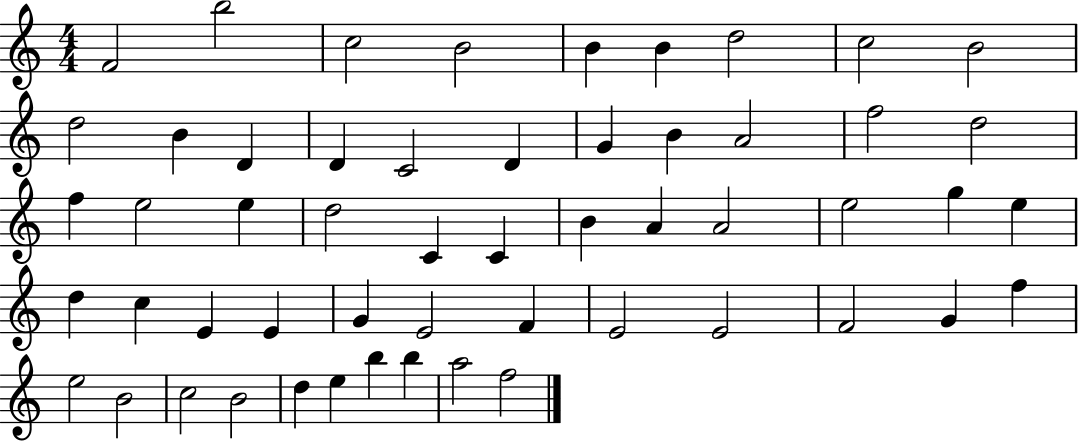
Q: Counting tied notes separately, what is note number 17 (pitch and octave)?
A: B4